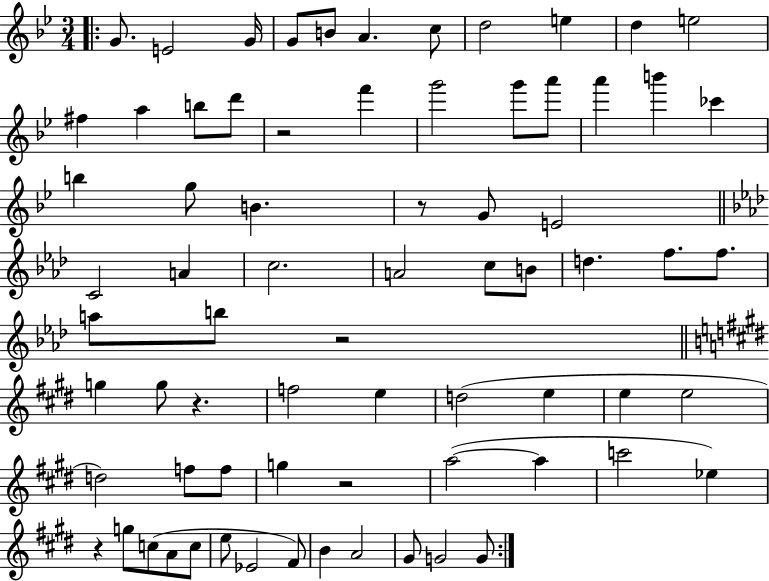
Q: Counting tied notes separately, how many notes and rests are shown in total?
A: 72